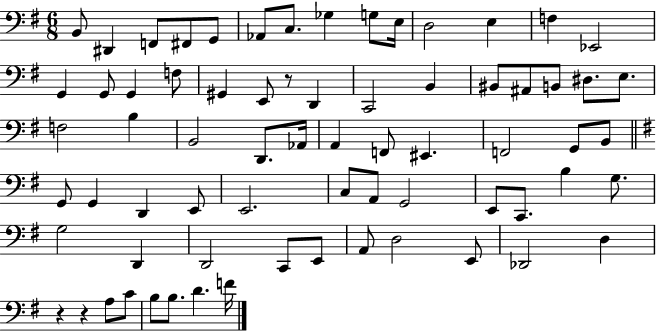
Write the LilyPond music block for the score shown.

{
  \clef bass
  \numericTimeSignature
  \time 6/8
  \key g \major
  b,8 dis,4 f,8 fis,8 g,8 | aes,8 c8. ges4 g8 e16 | d2 e4 | f4 ees,2 | \break g,4 g,8 g,4 f8 | gis,4 e,8 r8 d,4 | c,2 b,4 | bis,8 ais,8 b,8 dis8. e8. | \break f2 b4 | b,2 d,8. aes,16 | a,4 f,8 eis,4. | f,2 g,8 b,8 | \break \bar "||" \break \key e \minor g,8 g,4 d,4 e,8 | e,2. | c8 a,8 g,2 | e,8 c,8. b4 g8. | \break g2 d,4 | d,2 c,8 e,8 | a,8 d2 e,8 | des,2 d4 | \break r4 r4 a8 c'8 | b8 b8. d'4. f'16 | \bar "|."
}